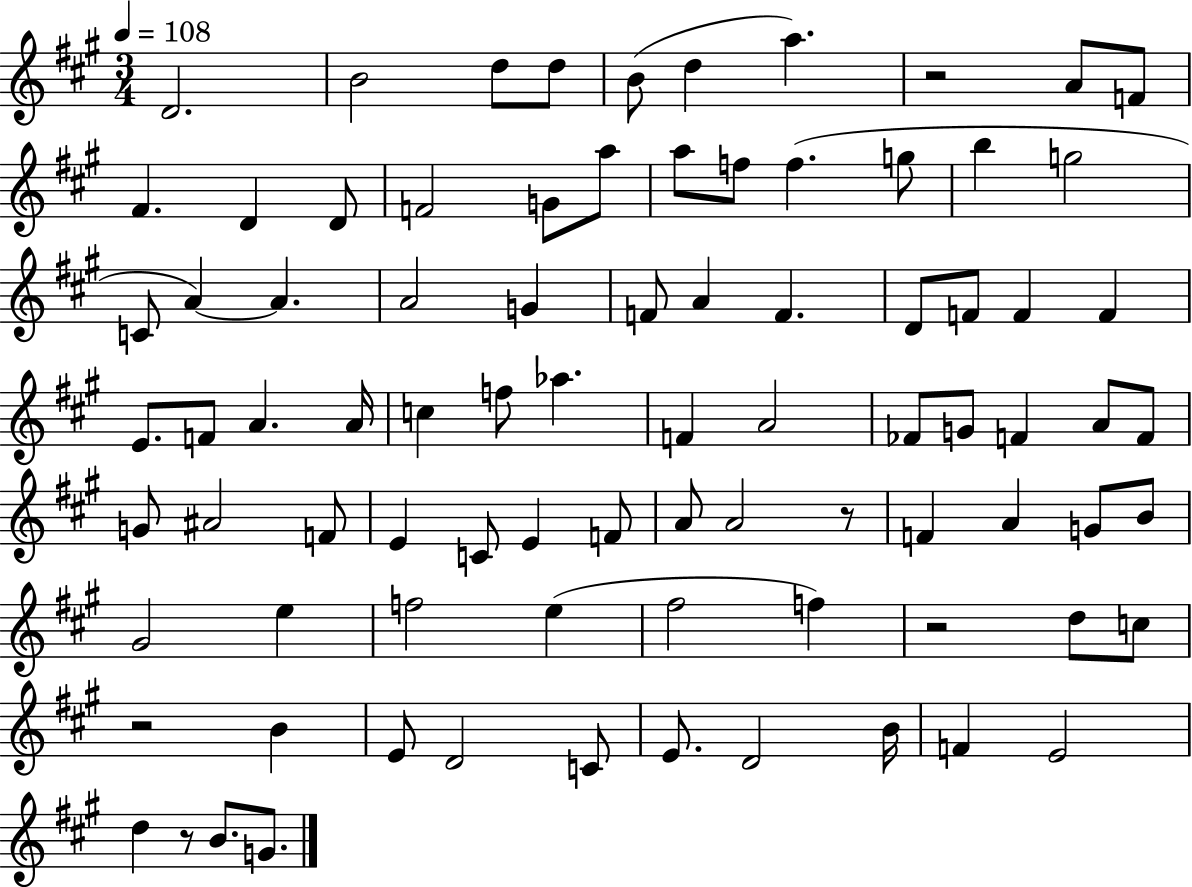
D4/h. B4/h D5/e D5/e B4/e D5/q A5/q. R/h A4/e F4/e F#4/q. D4/q D4/e F4/h G4/e A5/e A5/e F5/e F5/q. G5/e B5/q G5/h C4/e A4/q A4/q. A4/h G4/q F4/e A4/q F4/q. D4/e F4/e F4/q F4/q E4/e. F4/e A4/q. A4/s C5/q F5/e Ab5/q. F4/q A4/h Fb4/e G4/e F4/q A4/e F4/e G4/e A#4/h F4/e E4/q C4/e E4/q F4/e A4/e A4/h R/e F4/q A4/q G4/e B4/e G#4/h E5/q F5/h E5/q F#5/h F5/q R/h D5/e C5/e R/h B4/q E4/e D4/h C4/e E4/e. D4/h B4/s F4/q E4/h D5/q R/e B4/e. G4/e.